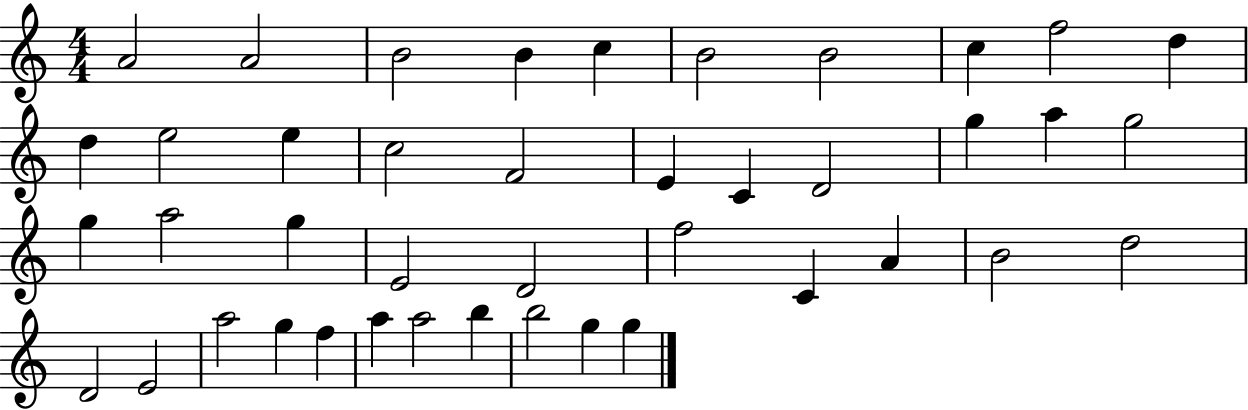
{
  \clef treble
  \numericTimeSignature
  \time 4/4
  \key c \major
  a'2 a'2 | b'2 b'4 c''4 | b'2 b'2 | c''4 f''2 d''4 | \break d''4 e''2 e''4 | c''2 f'2 | e'4 c'4 d'2 | g''4 a''4 g''2 | \break g''4 a''2 g''4 | e'2 d'2 | f''2 c'4 a'4 | b'2 d''2 | \break d'2 e'2 | a''2 g''4 f''4 | a''4 a''2 b''4 | b''2 g''4 g''4 | \break \bar "|."
}